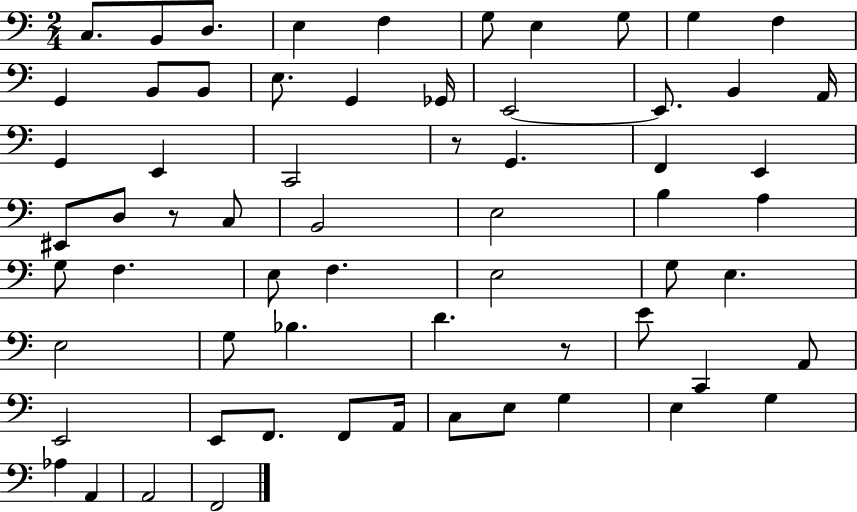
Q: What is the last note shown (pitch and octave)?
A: F2